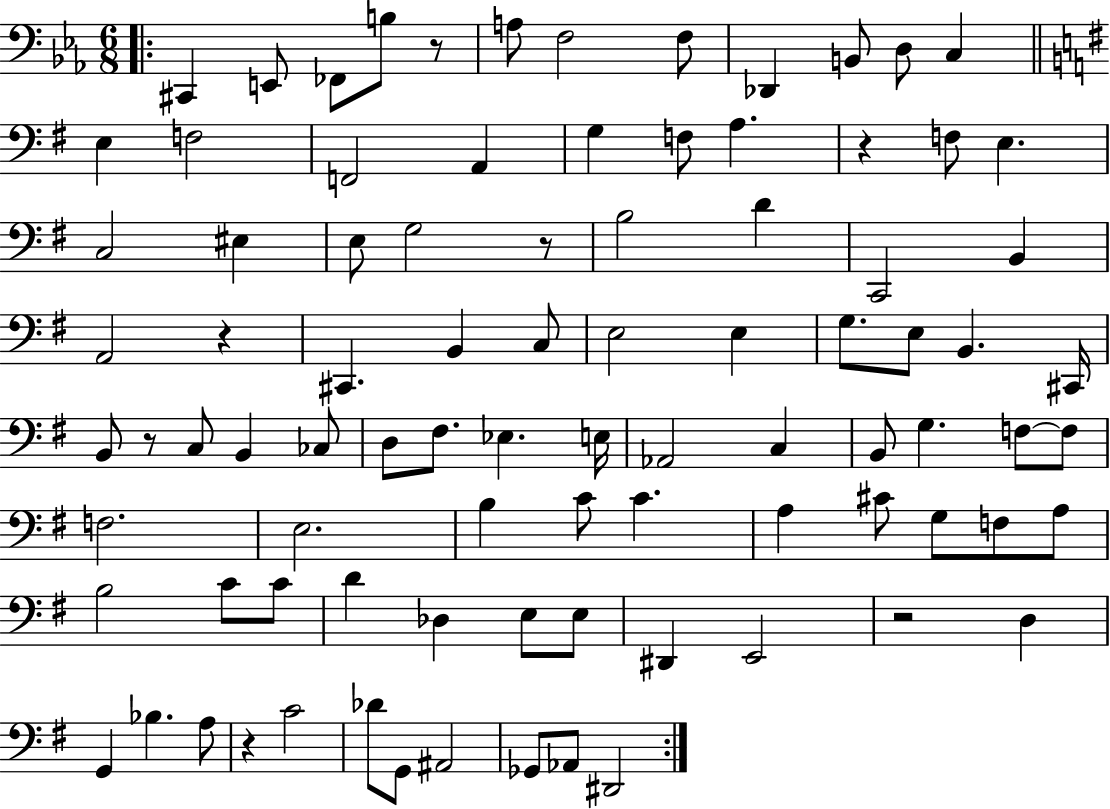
C#2/q E2/e Fb2/e B3/e R/e A3/e F3/h F3/e Db2/q B2/e D3/e C3/q E3/q F3/h F2/h A2/q G3/q F3/e A3/q. R/q F3/e E3/q. C3/h E#3/q E3/e G3/h R/e B3/h D4/q C2/h B2/q A2/h R/q C#2/q. B2/q C3/e E3/h E3/q G3/e. E3/e B2/q. C#2/s B2/e R/e C3/e B2/q Cb3/e D3/e F#3/e. Eb3/q. E3/s Ab2/h C3/q B2/e G3/q. F3/e F3/e F3/h. E3/h. B3/q C4/e C4/q. A3/q C#4/e G3/e F3/e A3/e B3/h C4/e C4/e D4/q Db3/q E3/e E3/e D#2/q E2/h R/h D3/q G2/q Bb3/q. A3/e R/q C4/h Db4/e G2/e A#2/h Gb2/e Ab2/e D#2/h